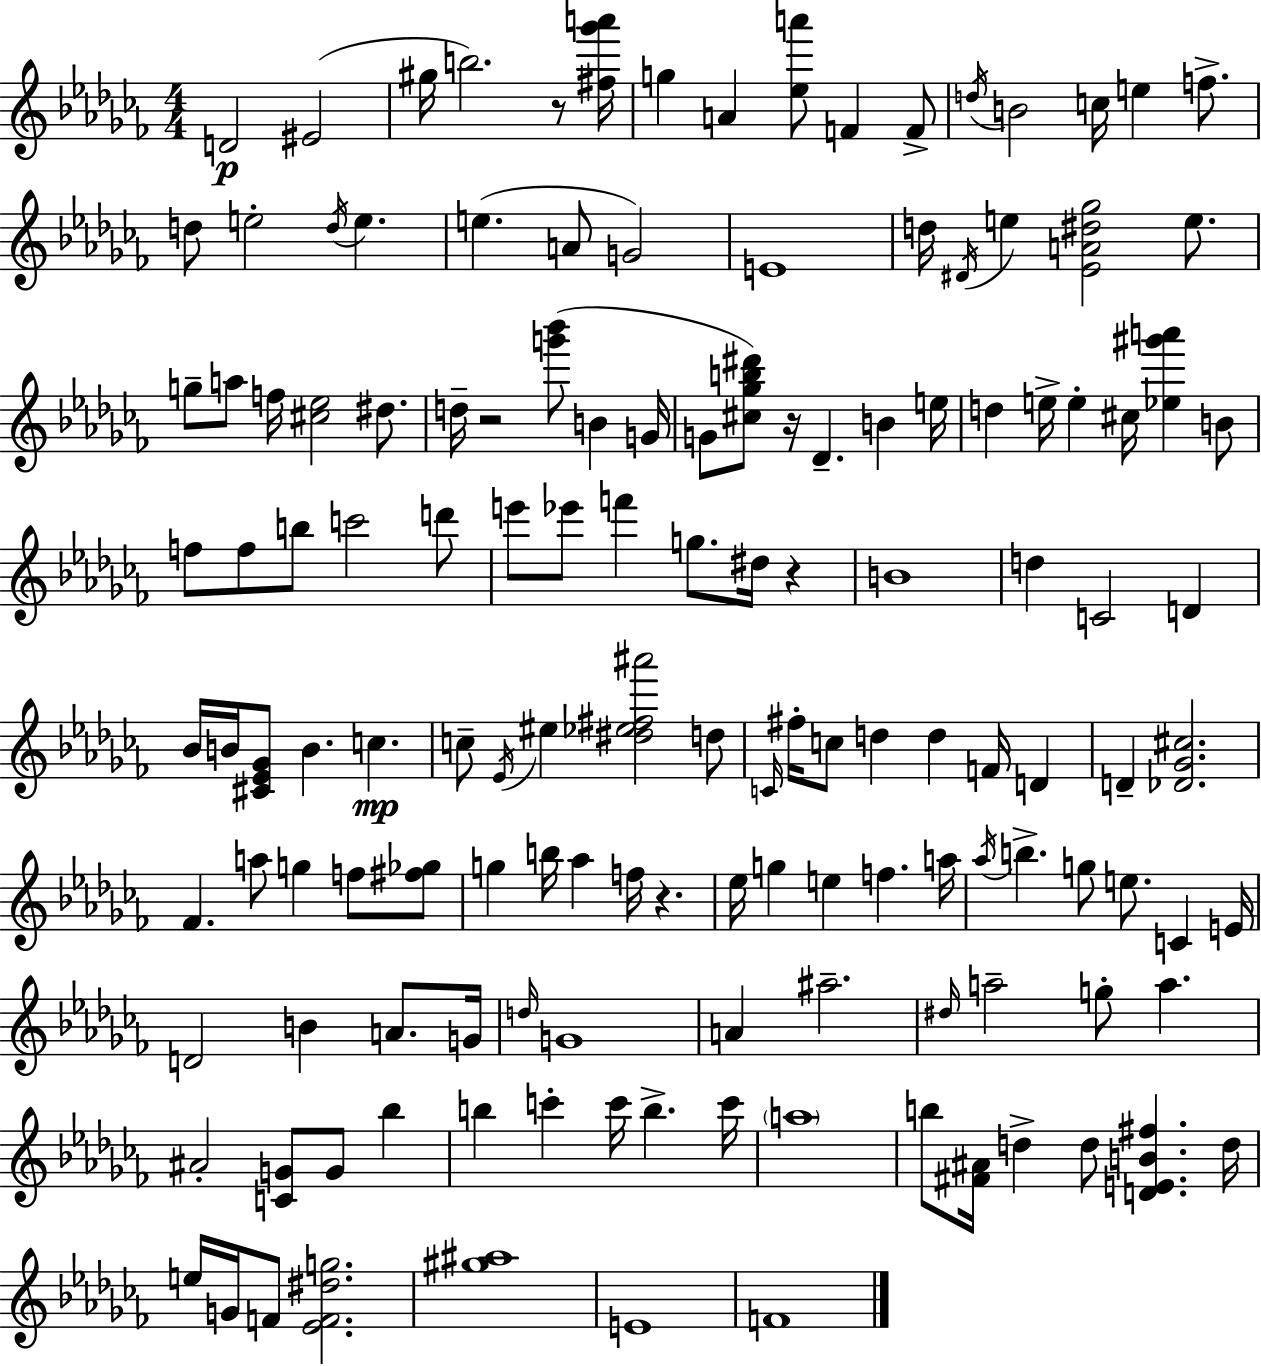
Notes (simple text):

D4/h E#4/h G#5/s B5/h. R/e [F#5,Gb6,A6]/s G5/q A4/q [Eb5,A6]/e F4/q F4/e {D5/s} B4/h C5/s E5/q F5/e. D5/e E5/h {D5/s} E5/q. E5/q. A4/e G4/h E4/w D5/s {D#4/s} E5/q [Eb4,A4,D#5,Gb5]/h E5/e. G5/e A5/e F5/s [C#5,Eb5]/h D#5/e. D5/s R/h [G6,Bb6]/e B4/q G4/s G4/e [C#5,Gb5,B5,D#6]/e R/s Db4/q. B4/q E5/s D5/q E5/s E5/q C#5/s [Eb5,G#6,A6]/q B4/e F5/e F5/e B5/e C6/h D6/e E6/e Eb6/e F6/q G5/e. D#5/s R/q B4/w D5/q C4/h D4/q Bb4/s B4/s [C#4,Eb4,Gb4]/e B4/q. C5/q. C5/e {Eb4/s} E#5/q [D#5,Eb5,F#5,A#6]/h D5/e {C4/s} F#5/s C5/e D5/q D5/q F4/s D4/q D4/q [Db4,Gb4,C#5]/h. Fb4/q. A5/e G5/q F5/e [F#5,Gb5]/e G5/q B5/s Ab5/q F5/s R/q. Eb5/s G5/q E5/q F5/q. A5/s {Ab5/s} B5/q. G5/e E5/e. C4/q E4/s D4/h B4/q A4/e. G4/s {D5/s} G4/w A4/q A#5/h. {D#5/s} A5/h G5/e A5/q. A#4/h [C4,G4]/e G4/e Bb5/q B5/q C6/q C6/s B5/q. C6/s A5/w B5/e [F#4,A#4]/s D5/q D5/e [D4,E4,B4,F#5]/q. D5/s E5/s G4/s F4/e [Eb4,F4,D#5,G5]/h. [G#5,A#5]/w E4/w F4/w